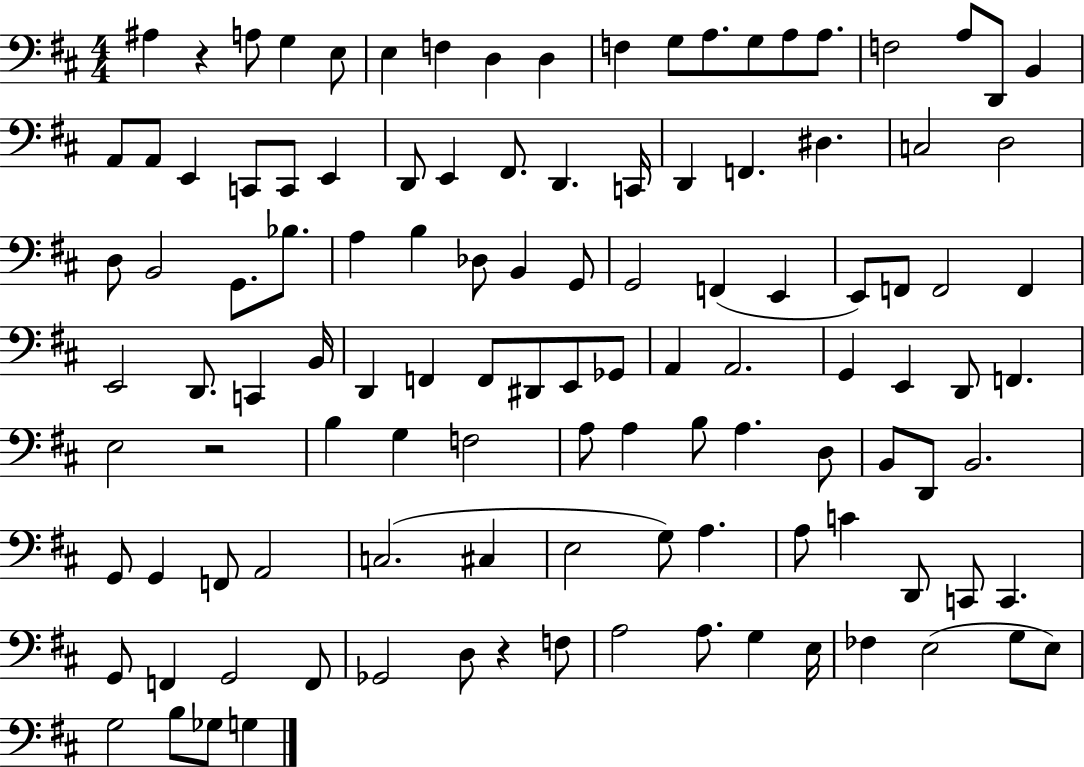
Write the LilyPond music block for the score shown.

{
  \clef bass
  \numericTimeSignature
  \time 4/4
  \key d \major
  ais4 r4 a8 g4 e8 | e4 f4 d4 d4 | f4 g8 a8. g8 a8 a8. | f2 a8 d,8 b,4 | \break a,8 a,8 e,4 c,8 c,8 e,4 | d,8 e,4 fis,8. d,4. c,16 | d,4 f,4. dis4. | c2 d2 | \break d8 b,2 g,8. bes8. | a4 b4 des8 b,4 g,8 | g,2 f,4( e,4 | e,8) f,8 f,2 f,4 | \break e,2 d,8. c,4 b,16 | d,4 f,4 f,8 dis,8 e,8 ges,8 | a,4 a,2. | g,4 e,4 d,8 f,4. | \break e2 r2 | b4 g4 f2 | a8 a4 b8 a4. d8 | b,8 d,8 b,2. | \break g,8 g,4 f,8 a,2 | c2.( cis4 | e2 g8) a4. | a8 c'4 d,8 c,8 c,4. | \break g,8 f,4 g,2 f,8 | ges,2 d8 r4 f8 | a2 a8. g4 e16 | fes4 e2( g8 e8) | \break g2 b8 ges8 g4 | \bar "|."
}